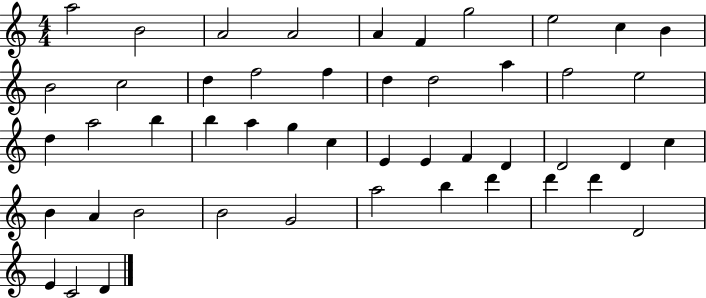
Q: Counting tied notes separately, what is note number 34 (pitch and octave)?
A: C5